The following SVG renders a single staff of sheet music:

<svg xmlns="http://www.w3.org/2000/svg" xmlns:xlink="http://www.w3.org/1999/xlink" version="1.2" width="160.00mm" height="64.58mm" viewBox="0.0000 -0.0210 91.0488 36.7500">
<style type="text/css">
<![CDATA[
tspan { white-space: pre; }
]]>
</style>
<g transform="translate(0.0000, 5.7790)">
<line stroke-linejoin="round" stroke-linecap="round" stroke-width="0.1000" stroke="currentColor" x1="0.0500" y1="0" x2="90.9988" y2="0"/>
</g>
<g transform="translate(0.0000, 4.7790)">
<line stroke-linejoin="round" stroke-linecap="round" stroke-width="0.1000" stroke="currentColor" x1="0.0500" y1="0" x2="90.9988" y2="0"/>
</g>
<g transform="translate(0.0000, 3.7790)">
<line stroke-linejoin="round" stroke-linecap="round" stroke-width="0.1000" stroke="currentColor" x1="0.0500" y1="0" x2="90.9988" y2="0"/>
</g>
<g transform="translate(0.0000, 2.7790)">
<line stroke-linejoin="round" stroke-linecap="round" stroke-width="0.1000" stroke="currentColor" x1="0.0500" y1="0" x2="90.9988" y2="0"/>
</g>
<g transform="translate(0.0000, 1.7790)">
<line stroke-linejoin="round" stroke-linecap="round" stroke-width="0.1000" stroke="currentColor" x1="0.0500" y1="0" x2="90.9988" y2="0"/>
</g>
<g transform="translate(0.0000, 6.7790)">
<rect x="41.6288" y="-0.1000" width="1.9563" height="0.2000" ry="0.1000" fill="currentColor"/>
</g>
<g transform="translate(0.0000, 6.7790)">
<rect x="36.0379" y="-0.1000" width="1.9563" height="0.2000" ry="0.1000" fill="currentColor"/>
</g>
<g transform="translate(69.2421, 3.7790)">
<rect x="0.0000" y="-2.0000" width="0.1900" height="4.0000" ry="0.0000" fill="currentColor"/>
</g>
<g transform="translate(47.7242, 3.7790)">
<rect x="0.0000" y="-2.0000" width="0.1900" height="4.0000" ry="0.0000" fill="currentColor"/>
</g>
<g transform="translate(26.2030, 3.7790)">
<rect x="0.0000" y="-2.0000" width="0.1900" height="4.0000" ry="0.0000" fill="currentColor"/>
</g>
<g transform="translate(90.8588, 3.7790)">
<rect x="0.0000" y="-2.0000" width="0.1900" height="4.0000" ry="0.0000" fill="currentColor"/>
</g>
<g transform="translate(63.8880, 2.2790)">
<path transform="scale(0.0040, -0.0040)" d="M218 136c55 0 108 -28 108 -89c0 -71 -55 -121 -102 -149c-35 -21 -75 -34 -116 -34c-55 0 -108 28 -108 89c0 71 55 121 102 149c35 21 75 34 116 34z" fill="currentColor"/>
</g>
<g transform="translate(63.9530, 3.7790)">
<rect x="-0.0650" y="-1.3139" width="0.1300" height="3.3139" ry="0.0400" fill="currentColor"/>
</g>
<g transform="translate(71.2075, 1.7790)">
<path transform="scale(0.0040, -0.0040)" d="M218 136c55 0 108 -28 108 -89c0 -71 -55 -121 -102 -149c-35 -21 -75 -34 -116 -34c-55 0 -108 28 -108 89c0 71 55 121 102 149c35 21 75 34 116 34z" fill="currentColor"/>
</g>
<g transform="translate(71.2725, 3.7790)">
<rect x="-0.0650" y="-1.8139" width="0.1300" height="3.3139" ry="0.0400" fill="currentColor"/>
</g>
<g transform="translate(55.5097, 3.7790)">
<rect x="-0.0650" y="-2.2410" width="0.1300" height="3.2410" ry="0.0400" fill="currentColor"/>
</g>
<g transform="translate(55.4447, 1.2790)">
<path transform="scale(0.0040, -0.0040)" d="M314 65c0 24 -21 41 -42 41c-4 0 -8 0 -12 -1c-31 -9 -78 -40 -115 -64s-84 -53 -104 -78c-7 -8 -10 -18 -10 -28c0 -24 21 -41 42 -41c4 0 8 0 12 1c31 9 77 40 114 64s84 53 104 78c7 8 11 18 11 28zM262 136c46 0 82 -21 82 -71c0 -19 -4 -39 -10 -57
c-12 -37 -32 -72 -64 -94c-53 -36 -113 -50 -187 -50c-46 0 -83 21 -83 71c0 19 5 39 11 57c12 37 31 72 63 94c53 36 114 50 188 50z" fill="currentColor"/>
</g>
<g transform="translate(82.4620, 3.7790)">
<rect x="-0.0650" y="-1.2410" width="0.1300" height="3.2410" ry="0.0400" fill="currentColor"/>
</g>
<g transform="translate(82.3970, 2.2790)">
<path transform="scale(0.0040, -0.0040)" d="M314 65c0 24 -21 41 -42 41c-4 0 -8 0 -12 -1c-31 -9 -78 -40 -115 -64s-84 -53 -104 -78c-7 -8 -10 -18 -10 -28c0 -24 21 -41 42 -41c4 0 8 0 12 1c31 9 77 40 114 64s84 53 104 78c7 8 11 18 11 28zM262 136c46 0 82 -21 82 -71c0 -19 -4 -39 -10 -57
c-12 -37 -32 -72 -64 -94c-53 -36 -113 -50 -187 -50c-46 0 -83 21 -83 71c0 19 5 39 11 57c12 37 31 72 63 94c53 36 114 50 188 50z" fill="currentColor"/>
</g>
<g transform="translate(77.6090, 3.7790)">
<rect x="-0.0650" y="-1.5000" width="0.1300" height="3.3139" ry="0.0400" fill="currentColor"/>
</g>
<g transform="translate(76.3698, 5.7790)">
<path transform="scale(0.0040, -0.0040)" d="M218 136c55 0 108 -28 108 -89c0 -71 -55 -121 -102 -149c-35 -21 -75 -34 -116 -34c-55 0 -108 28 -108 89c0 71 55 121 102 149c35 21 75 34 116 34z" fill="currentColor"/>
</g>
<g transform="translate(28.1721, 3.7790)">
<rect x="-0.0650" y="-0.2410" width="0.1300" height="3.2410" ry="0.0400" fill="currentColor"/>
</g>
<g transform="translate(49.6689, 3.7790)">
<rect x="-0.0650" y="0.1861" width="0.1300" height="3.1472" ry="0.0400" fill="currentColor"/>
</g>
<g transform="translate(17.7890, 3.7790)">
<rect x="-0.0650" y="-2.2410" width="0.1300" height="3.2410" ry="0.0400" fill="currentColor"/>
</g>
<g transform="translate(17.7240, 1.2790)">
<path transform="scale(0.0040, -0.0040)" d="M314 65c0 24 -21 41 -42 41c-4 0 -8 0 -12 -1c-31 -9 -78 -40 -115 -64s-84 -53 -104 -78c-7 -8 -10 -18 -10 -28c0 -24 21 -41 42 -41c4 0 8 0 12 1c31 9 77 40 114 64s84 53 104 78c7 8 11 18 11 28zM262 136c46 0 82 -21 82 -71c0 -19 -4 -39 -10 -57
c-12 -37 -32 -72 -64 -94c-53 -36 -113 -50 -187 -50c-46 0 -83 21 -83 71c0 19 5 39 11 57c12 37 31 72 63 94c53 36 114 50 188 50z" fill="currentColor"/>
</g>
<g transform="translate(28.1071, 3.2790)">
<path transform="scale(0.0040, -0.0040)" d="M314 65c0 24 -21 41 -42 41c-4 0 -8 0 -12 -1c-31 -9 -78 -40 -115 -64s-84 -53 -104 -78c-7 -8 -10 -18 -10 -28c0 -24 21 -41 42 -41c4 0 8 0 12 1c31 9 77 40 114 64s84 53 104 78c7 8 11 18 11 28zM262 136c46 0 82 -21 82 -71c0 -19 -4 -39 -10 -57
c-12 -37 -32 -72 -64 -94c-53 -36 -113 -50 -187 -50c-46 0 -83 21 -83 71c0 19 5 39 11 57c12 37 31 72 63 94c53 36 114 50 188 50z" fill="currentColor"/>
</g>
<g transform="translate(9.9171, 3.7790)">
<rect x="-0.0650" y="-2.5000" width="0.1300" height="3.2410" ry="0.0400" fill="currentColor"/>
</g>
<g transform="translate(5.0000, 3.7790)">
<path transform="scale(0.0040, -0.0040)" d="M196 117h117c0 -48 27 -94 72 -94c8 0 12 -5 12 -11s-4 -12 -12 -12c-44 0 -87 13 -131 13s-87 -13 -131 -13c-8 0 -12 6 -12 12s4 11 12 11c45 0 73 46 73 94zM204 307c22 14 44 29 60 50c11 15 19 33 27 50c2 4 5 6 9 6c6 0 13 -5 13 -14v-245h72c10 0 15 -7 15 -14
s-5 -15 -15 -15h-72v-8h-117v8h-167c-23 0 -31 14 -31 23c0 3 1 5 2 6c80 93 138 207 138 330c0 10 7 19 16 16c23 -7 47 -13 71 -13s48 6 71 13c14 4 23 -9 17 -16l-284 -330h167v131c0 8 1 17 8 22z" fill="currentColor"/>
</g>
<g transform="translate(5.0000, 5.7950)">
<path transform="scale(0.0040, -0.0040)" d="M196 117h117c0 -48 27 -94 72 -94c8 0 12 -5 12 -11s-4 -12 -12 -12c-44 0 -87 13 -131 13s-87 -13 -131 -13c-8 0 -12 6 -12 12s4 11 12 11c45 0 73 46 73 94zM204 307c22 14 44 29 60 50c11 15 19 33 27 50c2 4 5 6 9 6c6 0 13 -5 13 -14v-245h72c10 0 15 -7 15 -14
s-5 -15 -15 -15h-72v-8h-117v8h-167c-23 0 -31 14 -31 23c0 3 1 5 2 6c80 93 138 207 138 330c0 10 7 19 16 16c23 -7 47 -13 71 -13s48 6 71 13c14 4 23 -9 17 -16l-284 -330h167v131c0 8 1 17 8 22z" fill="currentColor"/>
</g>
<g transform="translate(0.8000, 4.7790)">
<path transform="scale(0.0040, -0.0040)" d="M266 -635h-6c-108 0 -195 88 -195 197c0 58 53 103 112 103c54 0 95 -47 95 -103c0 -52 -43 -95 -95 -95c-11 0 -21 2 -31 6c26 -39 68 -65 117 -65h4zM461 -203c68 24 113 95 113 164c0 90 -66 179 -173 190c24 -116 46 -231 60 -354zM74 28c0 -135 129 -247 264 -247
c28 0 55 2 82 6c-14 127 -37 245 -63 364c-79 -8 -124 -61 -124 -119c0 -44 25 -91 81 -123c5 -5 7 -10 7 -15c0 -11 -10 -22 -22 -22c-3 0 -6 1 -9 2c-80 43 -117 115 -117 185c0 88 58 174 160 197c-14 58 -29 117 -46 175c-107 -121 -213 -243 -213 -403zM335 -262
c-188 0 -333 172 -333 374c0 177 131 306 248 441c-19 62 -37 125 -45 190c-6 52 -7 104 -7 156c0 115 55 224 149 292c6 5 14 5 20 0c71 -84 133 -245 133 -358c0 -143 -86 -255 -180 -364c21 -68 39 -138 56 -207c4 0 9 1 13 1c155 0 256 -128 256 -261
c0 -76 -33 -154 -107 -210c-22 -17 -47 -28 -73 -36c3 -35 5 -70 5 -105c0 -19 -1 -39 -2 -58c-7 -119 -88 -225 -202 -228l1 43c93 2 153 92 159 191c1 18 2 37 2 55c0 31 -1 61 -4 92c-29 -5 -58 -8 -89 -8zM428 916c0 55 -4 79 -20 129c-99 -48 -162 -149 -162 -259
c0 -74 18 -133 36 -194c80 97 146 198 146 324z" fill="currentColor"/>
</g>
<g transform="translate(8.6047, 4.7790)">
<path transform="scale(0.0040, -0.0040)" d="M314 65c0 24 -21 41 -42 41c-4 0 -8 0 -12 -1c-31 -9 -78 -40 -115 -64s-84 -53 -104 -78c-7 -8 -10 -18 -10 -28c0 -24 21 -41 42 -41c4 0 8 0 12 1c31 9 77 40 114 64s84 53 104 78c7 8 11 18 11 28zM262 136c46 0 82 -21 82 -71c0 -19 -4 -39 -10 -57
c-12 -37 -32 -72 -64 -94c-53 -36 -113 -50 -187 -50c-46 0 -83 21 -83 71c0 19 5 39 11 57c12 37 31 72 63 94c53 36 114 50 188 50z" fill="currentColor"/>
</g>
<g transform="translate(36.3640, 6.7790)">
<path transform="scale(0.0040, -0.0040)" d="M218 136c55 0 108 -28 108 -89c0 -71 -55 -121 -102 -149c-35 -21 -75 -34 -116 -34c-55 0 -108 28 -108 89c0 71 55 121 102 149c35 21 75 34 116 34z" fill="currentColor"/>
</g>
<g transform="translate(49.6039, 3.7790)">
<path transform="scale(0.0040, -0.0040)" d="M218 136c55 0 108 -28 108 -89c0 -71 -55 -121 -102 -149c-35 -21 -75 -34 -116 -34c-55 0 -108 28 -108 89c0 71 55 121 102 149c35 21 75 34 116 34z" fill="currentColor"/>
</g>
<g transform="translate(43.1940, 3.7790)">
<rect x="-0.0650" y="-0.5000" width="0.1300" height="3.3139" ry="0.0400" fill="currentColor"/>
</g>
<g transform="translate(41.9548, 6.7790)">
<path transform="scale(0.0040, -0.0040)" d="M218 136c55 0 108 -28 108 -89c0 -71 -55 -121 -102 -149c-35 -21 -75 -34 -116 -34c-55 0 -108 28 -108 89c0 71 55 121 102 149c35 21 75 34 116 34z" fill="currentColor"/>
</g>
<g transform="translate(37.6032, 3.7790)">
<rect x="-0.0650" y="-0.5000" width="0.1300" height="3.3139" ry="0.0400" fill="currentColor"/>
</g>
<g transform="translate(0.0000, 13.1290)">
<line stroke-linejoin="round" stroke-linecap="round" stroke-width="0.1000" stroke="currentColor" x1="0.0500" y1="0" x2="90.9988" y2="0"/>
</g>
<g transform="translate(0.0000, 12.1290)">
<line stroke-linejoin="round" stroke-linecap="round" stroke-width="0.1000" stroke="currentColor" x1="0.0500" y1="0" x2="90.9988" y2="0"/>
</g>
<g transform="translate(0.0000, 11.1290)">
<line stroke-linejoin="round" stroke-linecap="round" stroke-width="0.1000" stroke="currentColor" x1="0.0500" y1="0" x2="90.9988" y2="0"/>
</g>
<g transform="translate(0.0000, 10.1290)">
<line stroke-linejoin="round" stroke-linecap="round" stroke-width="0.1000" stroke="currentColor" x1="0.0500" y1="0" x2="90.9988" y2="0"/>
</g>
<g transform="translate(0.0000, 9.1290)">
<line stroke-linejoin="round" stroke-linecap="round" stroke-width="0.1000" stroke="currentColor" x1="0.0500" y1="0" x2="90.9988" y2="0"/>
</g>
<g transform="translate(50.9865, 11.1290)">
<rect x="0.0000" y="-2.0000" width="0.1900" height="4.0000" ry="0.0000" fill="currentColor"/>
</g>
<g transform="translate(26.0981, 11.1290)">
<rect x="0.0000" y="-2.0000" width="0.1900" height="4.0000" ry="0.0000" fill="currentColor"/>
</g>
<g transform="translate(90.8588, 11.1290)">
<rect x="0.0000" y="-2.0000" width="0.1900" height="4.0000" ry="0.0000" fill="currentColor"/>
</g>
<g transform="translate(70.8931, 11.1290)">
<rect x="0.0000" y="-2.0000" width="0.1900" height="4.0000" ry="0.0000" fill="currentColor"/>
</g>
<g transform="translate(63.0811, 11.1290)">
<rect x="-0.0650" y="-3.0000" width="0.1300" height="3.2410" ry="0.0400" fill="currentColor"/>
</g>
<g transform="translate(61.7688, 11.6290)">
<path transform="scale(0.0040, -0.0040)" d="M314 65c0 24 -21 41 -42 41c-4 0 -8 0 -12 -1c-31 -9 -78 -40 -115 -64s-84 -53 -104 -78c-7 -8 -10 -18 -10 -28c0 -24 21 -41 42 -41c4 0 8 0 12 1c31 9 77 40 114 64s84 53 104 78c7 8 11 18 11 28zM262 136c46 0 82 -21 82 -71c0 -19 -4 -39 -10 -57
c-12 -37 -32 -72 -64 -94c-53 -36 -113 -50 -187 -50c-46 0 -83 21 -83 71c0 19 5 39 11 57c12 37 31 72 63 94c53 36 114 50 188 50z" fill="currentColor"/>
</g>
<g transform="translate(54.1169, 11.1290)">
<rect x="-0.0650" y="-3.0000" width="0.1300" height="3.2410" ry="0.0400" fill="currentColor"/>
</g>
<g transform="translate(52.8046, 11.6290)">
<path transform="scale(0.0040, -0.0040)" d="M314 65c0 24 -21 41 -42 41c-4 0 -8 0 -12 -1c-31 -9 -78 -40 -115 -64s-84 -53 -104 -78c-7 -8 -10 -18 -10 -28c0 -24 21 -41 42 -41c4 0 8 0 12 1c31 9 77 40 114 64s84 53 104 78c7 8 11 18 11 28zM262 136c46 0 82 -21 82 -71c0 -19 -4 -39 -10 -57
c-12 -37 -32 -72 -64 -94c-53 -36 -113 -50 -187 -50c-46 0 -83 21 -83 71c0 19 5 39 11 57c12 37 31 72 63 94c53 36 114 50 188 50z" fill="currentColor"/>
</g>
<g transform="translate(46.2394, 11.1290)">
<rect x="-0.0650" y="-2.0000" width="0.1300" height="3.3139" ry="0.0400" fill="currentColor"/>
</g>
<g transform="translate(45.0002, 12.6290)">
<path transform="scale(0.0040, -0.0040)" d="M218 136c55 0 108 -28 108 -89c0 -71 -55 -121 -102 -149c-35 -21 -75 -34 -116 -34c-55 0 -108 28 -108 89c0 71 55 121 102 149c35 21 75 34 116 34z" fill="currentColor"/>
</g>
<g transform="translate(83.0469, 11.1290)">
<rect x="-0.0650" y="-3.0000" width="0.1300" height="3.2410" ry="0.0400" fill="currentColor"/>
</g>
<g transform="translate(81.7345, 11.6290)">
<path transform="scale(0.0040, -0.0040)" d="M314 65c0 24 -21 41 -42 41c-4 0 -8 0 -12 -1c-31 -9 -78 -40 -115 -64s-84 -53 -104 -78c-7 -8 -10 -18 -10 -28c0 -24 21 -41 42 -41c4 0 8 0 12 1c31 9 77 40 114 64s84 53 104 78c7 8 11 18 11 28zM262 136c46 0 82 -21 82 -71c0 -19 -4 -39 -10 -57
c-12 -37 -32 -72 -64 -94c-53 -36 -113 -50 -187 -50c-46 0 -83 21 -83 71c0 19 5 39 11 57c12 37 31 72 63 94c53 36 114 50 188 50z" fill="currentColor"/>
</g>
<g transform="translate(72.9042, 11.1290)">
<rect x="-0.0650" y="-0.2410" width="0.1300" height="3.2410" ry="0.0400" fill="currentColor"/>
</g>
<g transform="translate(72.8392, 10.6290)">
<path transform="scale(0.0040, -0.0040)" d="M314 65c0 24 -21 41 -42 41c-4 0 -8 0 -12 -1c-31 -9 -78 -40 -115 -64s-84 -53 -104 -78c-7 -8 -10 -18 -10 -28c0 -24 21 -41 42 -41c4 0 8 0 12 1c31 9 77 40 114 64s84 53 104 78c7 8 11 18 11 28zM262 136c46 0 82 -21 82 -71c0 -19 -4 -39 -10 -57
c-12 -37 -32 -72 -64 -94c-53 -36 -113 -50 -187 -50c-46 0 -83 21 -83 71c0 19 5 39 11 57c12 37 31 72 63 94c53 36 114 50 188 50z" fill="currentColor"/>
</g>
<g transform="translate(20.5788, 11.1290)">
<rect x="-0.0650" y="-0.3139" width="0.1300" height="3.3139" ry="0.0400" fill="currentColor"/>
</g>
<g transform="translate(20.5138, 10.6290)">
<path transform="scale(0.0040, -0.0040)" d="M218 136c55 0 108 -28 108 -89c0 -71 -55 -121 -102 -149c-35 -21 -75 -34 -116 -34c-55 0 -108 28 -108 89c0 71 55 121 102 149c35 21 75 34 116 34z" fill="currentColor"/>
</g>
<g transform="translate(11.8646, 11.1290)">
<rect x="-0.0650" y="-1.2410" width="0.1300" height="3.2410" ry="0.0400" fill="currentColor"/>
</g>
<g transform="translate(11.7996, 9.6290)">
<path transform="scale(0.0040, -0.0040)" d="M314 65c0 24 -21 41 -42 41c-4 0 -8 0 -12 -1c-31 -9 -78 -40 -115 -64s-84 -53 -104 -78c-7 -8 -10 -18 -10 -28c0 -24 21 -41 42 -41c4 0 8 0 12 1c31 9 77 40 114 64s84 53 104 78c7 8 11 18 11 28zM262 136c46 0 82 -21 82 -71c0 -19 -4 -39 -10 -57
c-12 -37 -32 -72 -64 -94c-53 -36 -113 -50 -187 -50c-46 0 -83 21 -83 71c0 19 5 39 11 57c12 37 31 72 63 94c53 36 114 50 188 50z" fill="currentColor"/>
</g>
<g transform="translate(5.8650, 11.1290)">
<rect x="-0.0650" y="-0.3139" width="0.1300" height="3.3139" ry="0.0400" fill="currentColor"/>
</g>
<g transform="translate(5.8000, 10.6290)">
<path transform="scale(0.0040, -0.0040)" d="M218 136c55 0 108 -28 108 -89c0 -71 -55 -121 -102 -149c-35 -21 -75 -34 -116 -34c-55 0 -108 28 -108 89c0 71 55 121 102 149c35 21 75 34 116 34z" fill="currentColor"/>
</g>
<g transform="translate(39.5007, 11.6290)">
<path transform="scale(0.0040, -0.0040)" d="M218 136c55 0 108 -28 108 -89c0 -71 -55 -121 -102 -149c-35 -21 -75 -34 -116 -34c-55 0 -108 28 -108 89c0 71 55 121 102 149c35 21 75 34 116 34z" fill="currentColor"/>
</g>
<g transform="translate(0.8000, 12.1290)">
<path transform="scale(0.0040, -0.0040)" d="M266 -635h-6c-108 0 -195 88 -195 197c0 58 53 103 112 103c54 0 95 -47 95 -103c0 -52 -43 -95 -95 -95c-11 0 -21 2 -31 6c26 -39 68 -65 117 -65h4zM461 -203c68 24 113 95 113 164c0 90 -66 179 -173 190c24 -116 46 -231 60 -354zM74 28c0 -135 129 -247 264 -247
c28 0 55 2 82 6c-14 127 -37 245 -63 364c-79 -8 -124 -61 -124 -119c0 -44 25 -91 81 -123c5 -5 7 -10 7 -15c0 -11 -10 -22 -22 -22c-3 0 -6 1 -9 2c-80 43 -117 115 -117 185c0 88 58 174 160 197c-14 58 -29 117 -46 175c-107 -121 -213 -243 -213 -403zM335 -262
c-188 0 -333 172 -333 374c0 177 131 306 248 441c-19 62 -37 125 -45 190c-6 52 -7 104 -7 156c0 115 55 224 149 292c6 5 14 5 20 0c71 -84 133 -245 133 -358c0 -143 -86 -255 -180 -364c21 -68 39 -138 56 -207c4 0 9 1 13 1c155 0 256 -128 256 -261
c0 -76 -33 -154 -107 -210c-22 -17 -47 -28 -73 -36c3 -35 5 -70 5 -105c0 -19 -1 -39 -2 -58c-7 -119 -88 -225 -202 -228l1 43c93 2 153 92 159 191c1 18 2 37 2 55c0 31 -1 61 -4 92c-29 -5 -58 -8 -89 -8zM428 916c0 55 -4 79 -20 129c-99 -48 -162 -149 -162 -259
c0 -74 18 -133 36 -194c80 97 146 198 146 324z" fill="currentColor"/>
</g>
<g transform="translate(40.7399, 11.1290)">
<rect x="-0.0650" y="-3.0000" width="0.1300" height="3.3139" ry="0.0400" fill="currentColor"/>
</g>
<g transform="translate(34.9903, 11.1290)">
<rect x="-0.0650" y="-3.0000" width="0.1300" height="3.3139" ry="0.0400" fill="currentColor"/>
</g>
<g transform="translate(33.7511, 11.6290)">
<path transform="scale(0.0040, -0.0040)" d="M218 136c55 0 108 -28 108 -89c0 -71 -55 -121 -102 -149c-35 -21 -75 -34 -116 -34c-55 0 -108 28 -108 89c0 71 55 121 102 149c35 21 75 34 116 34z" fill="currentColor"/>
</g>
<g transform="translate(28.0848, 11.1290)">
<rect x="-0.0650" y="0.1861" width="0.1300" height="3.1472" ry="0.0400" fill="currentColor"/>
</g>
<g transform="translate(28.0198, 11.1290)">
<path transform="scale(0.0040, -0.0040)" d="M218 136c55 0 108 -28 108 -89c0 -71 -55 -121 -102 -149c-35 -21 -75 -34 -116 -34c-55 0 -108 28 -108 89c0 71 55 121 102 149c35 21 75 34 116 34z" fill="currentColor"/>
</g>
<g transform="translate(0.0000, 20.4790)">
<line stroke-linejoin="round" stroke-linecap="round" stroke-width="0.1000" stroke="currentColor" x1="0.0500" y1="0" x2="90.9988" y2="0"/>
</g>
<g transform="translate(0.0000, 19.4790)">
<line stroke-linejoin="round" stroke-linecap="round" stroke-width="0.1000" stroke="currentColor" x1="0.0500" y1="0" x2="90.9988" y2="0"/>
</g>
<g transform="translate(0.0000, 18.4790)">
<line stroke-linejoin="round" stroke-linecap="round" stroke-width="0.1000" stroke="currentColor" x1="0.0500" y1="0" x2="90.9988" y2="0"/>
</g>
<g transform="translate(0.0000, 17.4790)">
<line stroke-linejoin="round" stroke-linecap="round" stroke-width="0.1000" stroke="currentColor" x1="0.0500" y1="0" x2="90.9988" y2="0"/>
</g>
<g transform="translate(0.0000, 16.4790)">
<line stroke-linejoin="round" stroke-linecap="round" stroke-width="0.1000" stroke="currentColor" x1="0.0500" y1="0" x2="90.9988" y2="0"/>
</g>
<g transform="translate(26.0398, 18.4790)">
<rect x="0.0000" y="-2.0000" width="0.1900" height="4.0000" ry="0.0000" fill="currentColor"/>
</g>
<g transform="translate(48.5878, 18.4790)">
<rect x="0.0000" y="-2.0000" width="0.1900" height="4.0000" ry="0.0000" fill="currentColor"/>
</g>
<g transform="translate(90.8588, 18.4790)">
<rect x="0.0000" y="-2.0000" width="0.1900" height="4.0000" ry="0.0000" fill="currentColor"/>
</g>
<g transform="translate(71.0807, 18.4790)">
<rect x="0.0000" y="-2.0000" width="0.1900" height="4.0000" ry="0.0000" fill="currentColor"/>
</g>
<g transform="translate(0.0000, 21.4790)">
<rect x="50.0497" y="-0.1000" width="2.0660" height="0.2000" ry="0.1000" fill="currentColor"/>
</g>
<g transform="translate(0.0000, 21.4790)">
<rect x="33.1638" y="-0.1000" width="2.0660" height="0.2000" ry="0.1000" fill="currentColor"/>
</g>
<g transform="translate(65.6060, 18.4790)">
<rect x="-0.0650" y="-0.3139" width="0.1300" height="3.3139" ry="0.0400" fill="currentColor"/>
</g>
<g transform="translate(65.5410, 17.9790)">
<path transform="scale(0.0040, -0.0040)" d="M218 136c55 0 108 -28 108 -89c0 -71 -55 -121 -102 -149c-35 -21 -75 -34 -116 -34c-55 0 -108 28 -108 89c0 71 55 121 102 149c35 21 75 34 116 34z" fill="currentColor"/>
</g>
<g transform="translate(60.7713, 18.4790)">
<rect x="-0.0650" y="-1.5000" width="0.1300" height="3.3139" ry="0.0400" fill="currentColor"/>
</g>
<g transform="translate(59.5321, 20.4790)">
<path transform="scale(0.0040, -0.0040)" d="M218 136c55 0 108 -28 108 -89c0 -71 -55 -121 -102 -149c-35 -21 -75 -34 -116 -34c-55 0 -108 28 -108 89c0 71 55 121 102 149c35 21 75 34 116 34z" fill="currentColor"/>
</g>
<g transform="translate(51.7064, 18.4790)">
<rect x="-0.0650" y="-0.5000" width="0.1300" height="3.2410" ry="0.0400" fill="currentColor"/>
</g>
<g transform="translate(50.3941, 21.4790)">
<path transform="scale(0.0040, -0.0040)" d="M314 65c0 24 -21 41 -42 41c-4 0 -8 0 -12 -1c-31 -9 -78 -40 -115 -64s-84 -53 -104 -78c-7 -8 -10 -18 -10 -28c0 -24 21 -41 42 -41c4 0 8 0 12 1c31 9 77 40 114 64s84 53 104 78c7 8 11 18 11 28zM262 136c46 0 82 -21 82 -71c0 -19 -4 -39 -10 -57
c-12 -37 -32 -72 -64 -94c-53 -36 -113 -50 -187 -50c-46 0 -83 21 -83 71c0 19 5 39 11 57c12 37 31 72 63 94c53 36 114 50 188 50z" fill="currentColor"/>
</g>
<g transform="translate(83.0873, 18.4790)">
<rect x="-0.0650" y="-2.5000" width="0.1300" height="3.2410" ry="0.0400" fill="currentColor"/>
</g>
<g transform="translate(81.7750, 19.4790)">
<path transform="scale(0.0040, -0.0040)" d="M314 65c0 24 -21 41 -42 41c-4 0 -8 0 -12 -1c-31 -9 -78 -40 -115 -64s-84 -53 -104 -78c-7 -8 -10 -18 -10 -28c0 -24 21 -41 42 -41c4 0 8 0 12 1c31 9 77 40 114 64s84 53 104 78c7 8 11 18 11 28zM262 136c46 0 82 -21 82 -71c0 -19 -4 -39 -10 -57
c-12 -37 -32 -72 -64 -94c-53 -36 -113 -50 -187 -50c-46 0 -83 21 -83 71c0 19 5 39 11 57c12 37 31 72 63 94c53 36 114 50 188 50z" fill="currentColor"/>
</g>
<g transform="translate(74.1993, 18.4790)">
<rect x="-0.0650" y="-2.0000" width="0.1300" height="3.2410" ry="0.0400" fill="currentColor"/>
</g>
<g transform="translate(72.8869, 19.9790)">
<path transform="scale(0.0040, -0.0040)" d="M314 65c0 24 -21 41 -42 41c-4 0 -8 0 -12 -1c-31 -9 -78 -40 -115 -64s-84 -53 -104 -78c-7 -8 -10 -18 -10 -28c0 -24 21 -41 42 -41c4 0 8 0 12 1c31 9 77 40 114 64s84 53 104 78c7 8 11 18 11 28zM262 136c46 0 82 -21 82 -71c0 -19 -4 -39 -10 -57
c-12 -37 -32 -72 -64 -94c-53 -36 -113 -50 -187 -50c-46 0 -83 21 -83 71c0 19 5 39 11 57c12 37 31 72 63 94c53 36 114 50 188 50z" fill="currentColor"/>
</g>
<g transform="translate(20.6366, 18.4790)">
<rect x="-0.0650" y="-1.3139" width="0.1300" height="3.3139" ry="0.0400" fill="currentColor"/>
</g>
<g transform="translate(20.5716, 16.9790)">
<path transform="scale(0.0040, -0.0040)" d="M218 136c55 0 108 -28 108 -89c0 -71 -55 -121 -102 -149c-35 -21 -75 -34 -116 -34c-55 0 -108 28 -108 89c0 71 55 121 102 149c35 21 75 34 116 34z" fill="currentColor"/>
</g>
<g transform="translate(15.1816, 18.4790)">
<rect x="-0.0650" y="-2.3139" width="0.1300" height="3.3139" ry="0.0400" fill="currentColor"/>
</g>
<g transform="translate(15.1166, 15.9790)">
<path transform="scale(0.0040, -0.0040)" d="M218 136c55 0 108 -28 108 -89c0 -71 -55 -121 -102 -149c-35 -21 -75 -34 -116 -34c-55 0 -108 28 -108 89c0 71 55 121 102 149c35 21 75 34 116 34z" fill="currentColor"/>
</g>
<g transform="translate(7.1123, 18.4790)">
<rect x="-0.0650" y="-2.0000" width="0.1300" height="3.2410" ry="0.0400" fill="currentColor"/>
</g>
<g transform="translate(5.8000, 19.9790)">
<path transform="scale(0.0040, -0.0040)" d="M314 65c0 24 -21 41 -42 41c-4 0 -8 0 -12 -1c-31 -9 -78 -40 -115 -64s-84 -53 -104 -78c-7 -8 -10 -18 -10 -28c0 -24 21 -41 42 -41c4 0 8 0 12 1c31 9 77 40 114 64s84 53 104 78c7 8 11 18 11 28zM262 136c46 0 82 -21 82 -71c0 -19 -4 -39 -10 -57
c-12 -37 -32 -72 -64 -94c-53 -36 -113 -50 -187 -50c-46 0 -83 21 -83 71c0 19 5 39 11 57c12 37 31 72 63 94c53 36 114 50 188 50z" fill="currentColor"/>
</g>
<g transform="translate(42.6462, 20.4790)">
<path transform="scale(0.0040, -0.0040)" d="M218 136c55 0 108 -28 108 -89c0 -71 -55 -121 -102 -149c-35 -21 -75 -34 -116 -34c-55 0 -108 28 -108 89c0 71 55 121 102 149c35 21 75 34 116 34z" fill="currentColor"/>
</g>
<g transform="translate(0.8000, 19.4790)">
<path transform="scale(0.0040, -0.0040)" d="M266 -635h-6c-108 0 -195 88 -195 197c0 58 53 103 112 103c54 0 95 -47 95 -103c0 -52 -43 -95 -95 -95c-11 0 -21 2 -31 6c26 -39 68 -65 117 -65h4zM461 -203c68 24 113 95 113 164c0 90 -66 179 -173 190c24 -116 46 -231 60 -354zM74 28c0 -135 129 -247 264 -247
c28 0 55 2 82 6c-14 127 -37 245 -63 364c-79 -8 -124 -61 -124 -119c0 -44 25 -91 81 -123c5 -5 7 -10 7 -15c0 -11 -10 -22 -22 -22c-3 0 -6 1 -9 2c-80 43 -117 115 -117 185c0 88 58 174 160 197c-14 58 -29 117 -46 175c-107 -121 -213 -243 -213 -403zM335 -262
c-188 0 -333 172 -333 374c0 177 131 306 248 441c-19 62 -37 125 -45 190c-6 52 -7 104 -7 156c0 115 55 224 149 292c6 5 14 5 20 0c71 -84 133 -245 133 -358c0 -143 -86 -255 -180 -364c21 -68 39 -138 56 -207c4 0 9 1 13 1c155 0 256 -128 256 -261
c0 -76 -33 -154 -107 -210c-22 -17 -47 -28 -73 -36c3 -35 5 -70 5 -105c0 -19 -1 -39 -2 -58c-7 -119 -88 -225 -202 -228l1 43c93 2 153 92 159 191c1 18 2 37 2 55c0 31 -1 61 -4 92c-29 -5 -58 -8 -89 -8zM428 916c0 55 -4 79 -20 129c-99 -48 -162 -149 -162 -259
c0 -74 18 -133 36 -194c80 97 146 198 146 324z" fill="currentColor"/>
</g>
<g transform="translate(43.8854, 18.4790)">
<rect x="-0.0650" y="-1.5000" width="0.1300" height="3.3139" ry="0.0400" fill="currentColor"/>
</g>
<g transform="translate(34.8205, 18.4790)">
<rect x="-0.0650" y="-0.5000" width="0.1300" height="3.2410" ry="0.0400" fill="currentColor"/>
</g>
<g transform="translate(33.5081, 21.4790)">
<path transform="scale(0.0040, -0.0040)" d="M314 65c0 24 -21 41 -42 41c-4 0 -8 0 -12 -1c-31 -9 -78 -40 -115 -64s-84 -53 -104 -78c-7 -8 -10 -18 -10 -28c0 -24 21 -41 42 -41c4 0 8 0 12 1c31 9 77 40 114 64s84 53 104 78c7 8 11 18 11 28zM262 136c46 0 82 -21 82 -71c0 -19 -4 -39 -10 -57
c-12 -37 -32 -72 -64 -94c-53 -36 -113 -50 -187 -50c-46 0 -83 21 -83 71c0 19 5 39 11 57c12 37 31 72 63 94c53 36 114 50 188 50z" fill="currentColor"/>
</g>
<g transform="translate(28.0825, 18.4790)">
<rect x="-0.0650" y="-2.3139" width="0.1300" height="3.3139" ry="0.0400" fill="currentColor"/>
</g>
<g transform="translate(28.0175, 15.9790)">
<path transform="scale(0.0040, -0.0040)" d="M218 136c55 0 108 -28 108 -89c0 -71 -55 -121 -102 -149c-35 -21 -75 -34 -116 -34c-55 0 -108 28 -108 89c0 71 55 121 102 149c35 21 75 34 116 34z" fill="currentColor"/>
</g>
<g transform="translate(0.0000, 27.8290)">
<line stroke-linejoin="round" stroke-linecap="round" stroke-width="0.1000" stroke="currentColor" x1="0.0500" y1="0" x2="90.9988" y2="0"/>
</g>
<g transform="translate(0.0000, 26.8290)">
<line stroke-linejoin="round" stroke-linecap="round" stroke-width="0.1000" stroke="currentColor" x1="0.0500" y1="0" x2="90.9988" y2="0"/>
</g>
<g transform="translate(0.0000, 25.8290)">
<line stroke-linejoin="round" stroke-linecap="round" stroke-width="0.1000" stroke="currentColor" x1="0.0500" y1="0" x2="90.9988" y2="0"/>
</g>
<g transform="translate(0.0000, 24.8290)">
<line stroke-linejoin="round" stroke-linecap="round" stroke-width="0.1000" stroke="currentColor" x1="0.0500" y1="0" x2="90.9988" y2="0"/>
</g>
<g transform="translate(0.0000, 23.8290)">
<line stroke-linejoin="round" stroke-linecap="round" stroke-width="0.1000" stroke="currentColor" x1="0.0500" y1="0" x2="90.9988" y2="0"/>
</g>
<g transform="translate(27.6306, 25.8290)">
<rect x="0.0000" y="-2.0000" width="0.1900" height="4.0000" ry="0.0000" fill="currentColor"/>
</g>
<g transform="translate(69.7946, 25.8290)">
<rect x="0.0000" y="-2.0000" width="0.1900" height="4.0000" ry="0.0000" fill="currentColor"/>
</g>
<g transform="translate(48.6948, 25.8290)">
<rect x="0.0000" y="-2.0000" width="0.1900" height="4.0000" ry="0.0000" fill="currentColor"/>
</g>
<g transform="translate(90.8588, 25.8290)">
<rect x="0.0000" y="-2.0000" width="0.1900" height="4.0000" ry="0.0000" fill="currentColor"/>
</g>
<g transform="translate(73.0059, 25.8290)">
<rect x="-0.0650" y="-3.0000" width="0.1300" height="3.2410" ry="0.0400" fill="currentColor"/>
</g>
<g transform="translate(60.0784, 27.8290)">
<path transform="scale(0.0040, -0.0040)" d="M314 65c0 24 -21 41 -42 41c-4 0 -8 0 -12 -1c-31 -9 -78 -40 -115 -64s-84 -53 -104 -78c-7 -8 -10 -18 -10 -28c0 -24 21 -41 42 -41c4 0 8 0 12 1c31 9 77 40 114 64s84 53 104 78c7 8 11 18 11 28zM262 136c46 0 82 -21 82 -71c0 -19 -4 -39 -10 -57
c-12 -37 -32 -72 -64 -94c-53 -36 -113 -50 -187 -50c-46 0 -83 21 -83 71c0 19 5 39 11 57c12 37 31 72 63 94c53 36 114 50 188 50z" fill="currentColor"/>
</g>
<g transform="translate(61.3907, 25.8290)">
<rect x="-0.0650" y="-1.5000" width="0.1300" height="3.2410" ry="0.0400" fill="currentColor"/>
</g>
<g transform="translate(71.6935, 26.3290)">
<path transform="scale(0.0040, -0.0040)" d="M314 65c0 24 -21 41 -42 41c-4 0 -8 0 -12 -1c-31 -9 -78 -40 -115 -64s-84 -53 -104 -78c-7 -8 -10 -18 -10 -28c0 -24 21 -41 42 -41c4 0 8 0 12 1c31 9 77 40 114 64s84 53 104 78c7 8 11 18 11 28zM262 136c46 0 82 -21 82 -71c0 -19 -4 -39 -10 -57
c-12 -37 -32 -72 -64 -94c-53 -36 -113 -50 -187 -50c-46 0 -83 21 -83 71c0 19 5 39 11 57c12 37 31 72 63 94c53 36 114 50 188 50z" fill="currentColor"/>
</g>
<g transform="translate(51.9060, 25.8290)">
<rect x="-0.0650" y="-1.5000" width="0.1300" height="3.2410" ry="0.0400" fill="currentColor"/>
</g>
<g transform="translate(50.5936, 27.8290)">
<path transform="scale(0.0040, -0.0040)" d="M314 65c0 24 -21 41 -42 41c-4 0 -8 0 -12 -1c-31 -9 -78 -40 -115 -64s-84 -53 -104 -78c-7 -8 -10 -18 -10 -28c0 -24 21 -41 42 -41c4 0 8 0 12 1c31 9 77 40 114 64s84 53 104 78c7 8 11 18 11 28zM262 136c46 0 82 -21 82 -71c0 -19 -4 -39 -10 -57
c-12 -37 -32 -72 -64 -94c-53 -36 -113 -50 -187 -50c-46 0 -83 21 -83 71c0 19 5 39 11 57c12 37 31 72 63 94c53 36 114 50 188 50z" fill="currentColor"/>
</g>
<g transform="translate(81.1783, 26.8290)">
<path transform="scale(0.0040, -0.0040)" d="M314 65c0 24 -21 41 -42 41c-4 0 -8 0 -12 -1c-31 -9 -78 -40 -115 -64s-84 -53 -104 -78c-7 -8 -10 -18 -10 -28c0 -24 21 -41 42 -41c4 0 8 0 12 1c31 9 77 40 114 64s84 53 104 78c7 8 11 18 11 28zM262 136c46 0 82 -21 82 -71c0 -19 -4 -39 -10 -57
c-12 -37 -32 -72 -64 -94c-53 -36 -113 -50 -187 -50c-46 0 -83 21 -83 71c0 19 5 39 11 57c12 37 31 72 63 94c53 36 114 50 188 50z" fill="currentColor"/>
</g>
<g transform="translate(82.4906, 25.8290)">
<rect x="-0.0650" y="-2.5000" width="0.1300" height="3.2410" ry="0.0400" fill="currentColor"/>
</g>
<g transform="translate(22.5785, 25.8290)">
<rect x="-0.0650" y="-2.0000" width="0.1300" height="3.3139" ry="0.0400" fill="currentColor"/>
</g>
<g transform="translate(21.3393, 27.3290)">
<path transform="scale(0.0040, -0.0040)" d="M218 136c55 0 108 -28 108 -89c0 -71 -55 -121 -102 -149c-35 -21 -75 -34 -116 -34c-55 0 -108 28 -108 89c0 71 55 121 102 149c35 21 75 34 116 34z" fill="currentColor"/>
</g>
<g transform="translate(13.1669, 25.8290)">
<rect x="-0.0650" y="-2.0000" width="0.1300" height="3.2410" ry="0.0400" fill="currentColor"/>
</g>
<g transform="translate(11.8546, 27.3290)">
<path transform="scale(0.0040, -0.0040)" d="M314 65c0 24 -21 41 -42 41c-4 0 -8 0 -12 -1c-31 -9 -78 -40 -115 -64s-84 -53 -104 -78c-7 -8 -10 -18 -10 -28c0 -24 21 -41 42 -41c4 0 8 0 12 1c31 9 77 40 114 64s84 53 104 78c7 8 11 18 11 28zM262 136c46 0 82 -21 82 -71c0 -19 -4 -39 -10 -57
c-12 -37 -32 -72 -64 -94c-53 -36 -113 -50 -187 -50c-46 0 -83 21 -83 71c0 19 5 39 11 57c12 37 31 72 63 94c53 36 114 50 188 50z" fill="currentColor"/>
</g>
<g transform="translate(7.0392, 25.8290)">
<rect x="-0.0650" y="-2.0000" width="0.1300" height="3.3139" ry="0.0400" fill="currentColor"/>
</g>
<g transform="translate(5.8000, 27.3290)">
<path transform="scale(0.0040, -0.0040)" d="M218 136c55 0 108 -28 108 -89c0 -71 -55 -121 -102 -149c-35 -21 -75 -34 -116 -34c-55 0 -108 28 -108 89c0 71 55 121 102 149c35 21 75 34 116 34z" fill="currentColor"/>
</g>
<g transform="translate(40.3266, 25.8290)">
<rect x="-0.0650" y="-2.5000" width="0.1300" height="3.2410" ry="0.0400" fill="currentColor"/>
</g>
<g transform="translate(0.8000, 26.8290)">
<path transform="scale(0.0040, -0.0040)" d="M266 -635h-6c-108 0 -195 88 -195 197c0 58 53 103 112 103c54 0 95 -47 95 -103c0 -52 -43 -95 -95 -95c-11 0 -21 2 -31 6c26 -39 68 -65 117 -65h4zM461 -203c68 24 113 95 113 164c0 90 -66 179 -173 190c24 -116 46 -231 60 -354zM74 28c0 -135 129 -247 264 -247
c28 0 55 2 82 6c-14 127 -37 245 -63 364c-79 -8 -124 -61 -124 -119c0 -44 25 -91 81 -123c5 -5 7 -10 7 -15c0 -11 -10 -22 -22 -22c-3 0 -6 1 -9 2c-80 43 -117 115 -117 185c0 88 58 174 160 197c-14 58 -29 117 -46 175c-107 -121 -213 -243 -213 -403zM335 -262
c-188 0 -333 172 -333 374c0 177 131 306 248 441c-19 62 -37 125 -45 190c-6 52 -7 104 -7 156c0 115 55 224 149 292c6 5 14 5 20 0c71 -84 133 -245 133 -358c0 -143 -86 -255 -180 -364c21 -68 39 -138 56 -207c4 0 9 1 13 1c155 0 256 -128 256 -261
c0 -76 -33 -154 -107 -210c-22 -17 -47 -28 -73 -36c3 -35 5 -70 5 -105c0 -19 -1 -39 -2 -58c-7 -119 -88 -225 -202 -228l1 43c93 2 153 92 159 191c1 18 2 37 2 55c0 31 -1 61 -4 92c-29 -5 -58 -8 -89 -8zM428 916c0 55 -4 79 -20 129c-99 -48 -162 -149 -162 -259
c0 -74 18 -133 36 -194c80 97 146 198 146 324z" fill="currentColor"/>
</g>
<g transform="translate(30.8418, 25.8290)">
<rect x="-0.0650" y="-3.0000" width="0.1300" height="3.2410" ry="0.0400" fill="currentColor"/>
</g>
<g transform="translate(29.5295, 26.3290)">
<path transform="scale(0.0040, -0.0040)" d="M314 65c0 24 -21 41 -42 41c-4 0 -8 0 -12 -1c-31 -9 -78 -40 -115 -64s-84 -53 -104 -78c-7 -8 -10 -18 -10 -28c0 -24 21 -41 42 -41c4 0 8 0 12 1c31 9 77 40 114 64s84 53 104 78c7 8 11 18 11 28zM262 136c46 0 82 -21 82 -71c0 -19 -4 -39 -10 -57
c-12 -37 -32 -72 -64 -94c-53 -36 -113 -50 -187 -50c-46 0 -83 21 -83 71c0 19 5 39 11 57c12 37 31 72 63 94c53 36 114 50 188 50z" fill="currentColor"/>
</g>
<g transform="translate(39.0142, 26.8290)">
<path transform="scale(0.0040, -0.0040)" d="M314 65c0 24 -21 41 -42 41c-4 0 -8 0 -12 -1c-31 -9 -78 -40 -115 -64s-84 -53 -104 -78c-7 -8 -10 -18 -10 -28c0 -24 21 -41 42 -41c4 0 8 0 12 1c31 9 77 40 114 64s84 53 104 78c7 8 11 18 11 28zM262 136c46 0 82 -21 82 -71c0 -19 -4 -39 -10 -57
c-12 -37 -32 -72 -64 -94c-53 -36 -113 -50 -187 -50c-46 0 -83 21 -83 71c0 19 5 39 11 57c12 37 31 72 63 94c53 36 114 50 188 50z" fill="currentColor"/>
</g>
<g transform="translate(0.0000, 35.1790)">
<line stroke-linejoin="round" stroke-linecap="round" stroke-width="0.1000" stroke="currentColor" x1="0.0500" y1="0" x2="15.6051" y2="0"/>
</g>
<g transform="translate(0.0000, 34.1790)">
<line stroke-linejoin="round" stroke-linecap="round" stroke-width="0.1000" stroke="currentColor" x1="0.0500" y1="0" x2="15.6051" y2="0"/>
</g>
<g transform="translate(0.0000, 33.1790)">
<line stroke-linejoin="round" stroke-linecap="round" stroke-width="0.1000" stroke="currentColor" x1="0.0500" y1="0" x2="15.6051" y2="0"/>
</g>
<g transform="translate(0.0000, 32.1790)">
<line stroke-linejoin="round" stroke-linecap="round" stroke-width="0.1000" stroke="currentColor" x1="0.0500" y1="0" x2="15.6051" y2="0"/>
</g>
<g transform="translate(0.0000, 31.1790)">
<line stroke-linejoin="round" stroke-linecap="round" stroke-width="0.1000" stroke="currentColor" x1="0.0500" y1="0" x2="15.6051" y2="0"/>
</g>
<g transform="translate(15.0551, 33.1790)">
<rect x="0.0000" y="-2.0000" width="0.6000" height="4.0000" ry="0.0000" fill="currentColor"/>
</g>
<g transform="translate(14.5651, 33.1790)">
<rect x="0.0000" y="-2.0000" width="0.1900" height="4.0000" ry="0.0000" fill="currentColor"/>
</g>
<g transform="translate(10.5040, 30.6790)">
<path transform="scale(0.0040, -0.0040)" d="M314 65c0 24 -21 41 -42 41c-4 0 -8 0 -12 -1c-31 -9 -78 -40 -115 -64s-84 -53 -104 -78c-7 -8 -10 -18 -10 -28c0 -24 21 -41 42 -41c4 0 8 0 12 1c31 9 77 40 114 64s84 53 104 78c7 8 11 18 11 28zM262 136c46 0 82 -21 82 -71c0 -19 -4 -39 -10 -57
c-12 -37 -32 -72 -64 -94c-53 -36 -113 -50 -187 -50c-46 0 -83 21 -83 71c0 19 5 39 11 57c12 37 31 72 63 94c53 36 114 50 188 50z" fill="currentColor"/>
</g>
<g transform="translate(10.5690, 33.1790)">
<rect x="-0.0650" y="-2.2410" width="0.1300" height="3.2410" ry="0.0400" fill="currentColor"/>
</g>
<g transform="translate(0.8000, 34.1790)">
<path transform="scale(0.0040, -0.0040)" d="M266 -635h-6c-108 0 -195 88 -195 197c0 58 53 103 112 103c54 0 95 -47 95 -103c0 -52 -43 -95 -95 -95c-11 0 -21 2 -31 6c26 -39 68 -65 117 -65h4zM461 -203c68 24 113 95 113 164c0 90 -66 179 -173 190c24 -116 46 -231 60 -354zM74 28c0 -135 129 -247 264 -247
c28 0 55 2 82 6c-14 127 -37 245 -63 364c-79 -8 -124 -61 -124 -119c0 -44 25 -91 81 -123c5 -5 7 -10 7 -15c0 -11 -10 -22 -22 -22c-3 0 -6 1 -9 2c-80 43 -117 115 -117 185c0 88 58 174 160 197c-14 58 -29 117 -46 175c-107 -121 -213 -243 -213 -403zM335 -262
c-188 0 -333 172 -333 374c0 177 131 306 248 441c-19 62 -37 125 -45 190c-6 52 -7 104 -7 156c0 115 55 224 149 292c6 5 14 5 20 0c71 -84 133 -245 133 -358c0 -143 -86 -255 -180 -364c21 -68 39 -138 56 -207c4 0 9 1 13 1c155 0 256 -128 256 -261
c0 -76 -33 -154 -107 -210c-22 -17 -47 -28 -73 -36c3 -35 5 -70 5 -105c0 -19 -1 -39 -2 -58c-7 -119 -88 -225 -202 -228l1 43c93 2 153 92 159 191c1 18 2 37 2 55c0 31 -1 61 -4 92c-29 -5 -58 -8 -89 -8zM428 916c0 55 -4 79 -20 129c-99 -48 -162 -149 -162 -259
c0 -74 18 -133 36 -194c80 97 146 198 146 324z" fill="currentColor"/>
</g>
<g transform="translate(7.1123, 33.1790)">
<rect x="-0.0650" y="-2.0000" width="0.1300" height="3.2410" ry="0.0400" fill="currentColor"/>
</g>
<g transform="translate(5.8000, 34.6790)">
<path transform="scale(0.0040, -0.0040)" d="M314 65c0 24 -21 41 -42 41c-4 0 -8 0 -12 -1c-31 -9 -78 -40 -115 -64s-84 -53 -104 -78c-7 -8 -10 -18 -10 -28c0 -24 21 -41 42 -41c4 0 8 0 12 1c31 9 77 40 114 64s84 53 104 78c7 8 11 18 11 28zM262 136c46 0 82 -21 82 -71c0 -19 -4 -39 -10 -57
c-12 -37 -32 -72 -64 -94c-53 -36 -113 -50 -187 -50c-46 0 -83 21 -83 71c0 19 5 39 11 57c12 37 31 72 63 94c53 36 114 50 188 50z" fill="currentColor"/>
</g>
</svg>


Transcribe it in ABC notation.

X:1
T:
M:4/4
L:1/8
K:C
G4 g4 | c4 C2 C2 | B2 g4 e2 | f2 E2 e4 |
c2 e4 c2 | B2 A2 A2 F2 | A4 A4 | c4 A4 |
F4 g2 e2 | g2 C4 E2 | C4 E2 c2 | F4 G4 |
F2 F4 F2 | A4 G4 | E4 E4 | A4 G4 |
F4 g4 |]